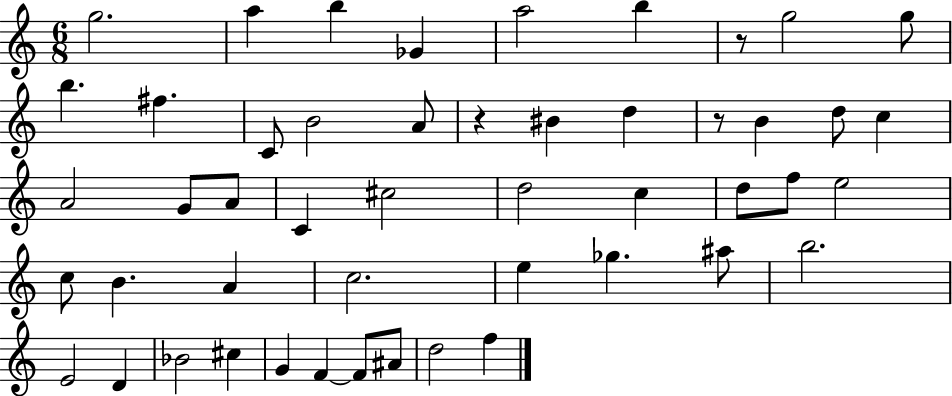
{
  \clef treble
  \numericTimeSignature
  \time 6/8
  \key c \major
  g''2. | a''4 b''4 ges'4 | a''2 b''4 | r8 g''2 g''8 | \break b''4. fis''4. | c'8 b'2 a'8 | r4 bis'4 d''4 | r8 b'4 d''8 c''4 | \break a'2 g'8 a'8 | c'4 cis''2 | d''2 c''4 | d''8 f''8 e''2 | \break c''8 b'4. a'4 | c''2. | e''4 ges''4. ais''8 | b''2. | \break e'2 d'4 | bes'2 cis''4 | g'4 f'4~ f'8 ais'8 | d''2 f''4 | \break \bar "|."
}